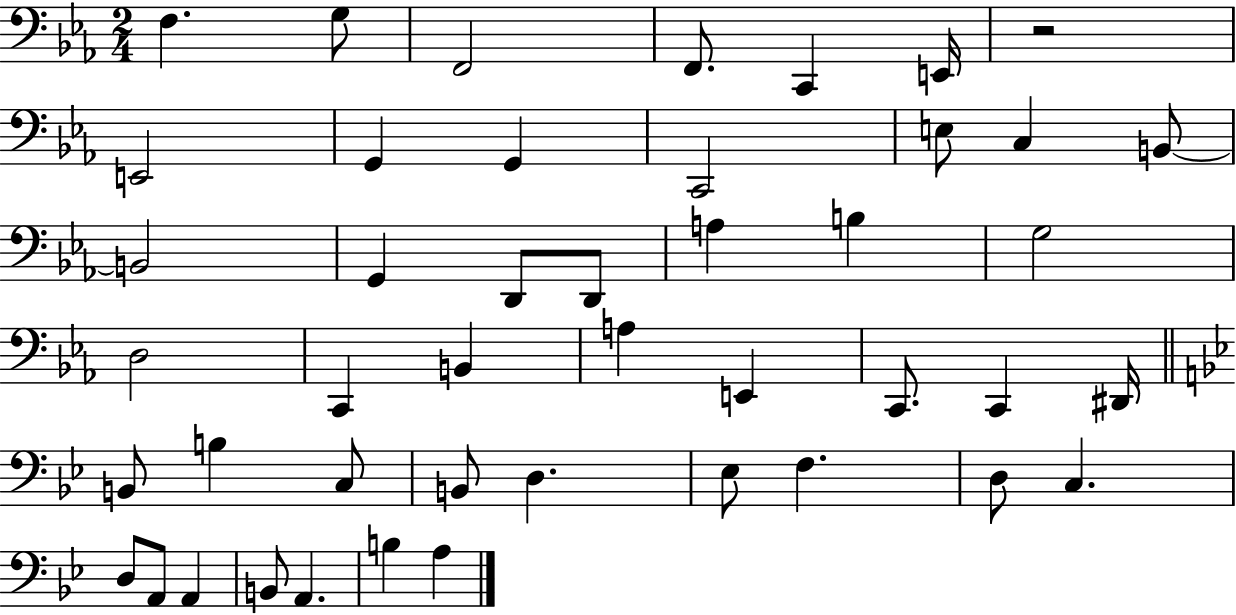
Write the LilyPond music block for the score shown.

{
  \clef bass
  \numericTimeSignature
  \time 2/4
  \key ees \major
  f4. g8 | f,2 | f,8. c,4 e,16 | r2 | \break e,2 | g,4 g,4 | c,2 | e8 c4 b,8~ | \break b,2 | g,4 d,8 d,8 | a4 b4 | g2 | \break d2 | c,4 b,4 | a4 e,4 | c,8. c,4 dis,16 | \break \bar "||" \break \key bes \major b,8 b4 c8 | b,8 d4. | ees8 f4. | d8 c4. | \break d8 a,8 a,4 | b,8 a,4. | b4 a4 | \bar "|."
}